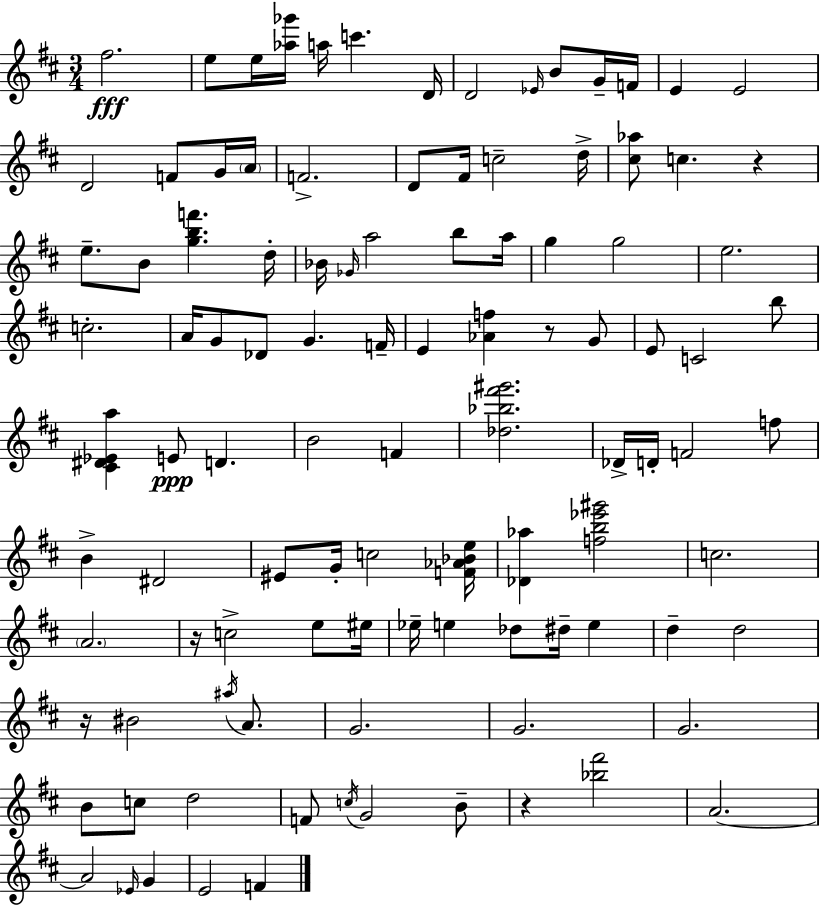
F#5/h. E5/e E5/s [Ab5,Gb6]/s A5/s C6/q. D4/s D4/h {Eb4/s} B4/e G4/s F4/s E4/q E4/h D4/h F4/e G4/s A4/s F4/h. D4/e F#4/s C5/h D5/s [C#5,Ab5]/e C5/q. R/q E5/e. B4/e [G5,B5,F6]/q. D5/s Bb4/s {Gb4/s} A5/h B5/e A5/s G5/q G5/h E5/h. C5/h. A4/s G4/e Db4/e G4/q. F4/s E4/q [Ab4,F5]/q R/e G4/e E4/e C4/h B5/e [C#4,D#4,Eb4,A5]/q E4/e D4/q. B4/h F4/q [Db5,Bb5,F#6,G#6]/h. Db4/s D4/s F4/h F5/e B4/q D#4/h E#4/e G4/s C5/h [F4,Ab4,Bb4,E5]/s [Db4,Ab5]/q [F5,B5,Eb6,G#6]/h C5/h. A4/h. R/s C5/h E5/e E#5/s Eb5/s E5/q Db5/e D#5/s E5/q D5/q D5/h R/s B#4/h {A#5/s} A4/e. G4/h. G4/h. G4/h. B4/e C5/e D5/h F4/e {C5/s} G4/h B4/e R/q [Bb5,F#6]/h A4/h. A4/h {Eb4/s} G4/q E4/h F4/q